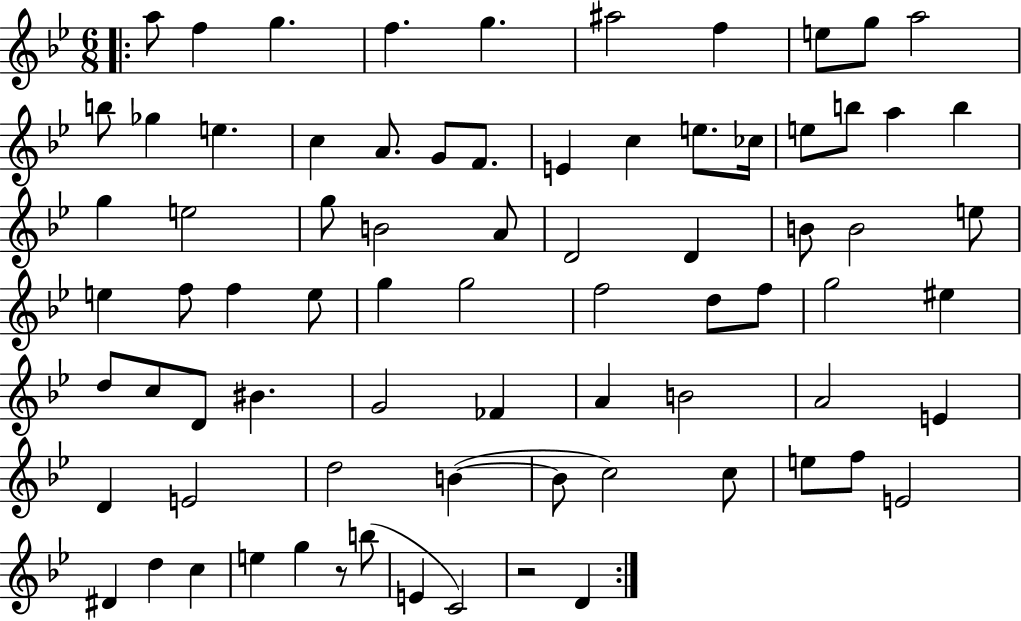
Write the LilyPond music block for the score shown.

{
  \clef treble
  \numericTimeSignature
  \time 6/8
  \key bes \major
  \repeat volta 2 { \bar ".|:" a''8 f''4 g''4. | f''4. g''4. | ais''2 f''4 | e''8 g''8 a''2 | \break b''8 ges''4 e''4. | c''4 a'8. g'8 f'8. | e'4 c''4 e''8. ces''16 | e''8 b''8 a''4 b''4 | \break g''4 e''2 | g''8 b'2 a'8 | d'2 d'4 | b'8 b'2 e''8 | \break e''4 f''8 f''4 e''8 | g''4 g''2 | f''2 d''8 f''8 | g''2 eis''4 | \break d''8 c''8 d'8 bis'4. | g'2 fes'4 | a'4 b'2 | a'2 e'4 | \break d'4 e'2 | d''2 b'4~( | b'8 c''2) c''8 | e''8 f''8 e'2 | \break dis'4 d''4 c''4 | e''4 g''4 r8 b''8( | e'4 c'2) | r2 d'4 | \break }
}